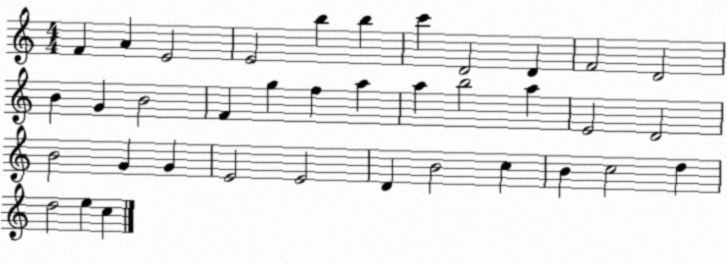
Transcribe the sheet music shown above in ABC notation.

X:1
T:
M:4/4
L:1/8
K:C
F2 A2 E4 | E4 b2 b2 | c'2 D4 D2 | F4 D4 |
B2 G2 B4 | F2 g2 f2 a2 | a2 b4 a2 | E4 D4 |
B4 G2 G2 | E4 E4 | D2 B4 c2 | B2 c4 d2 |
d4 e2 c2 |]